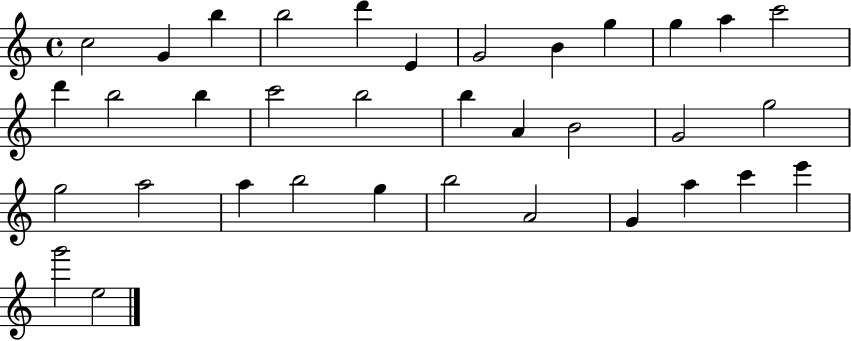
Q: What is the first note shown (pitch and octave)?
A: C5